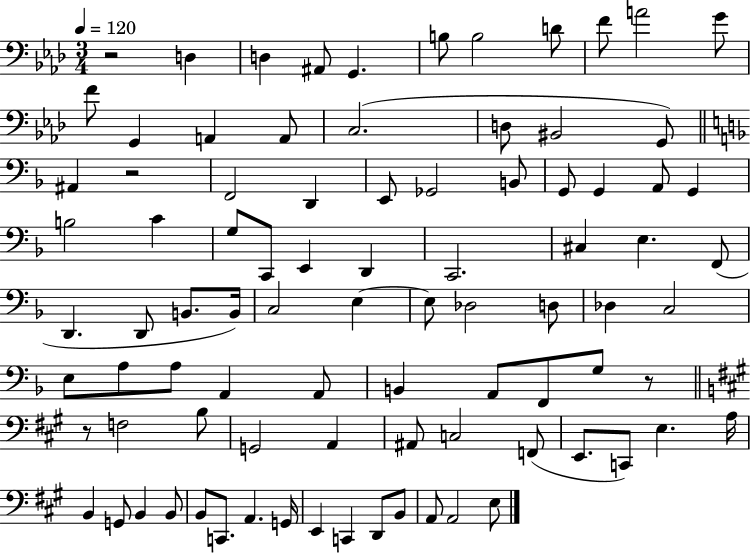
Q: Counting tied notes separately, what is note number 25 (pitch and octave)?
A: G2